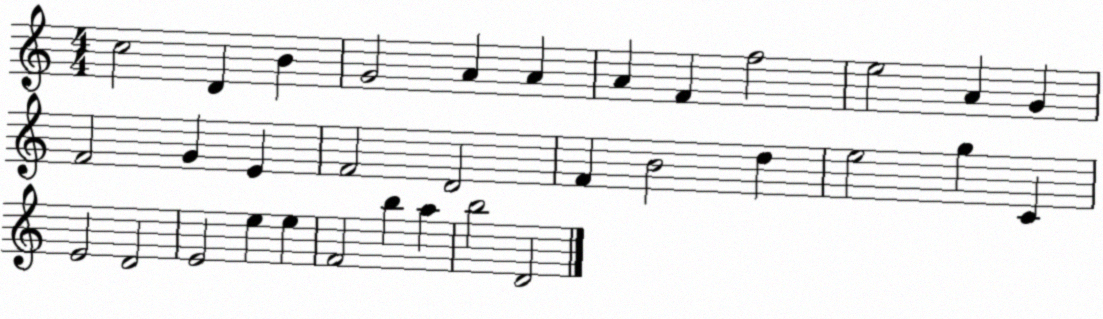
X:1
T:
M:4/4
L:1/8
K:C
c4 D2 B2 | G4 A2 A2 | A2 F2 f4 | e4 A2 G2 |
F4 G2 E2 | F4 D4 | F2 B4 d2 | e4 g2 C2 |
E4 D4 | E4 e2 e2 | F4 b2 a2 | b4 D4 |]